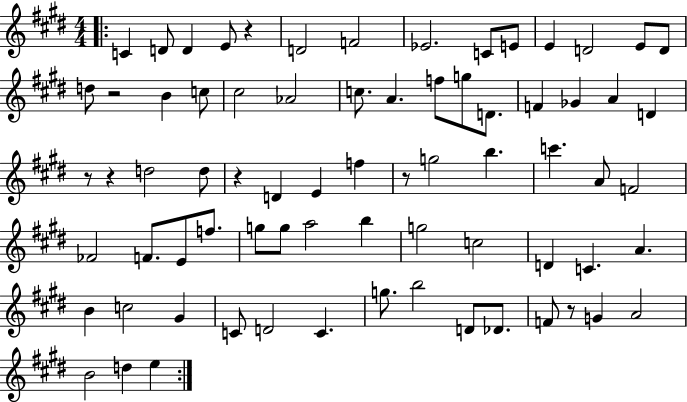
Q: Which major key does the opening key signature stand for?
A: E major